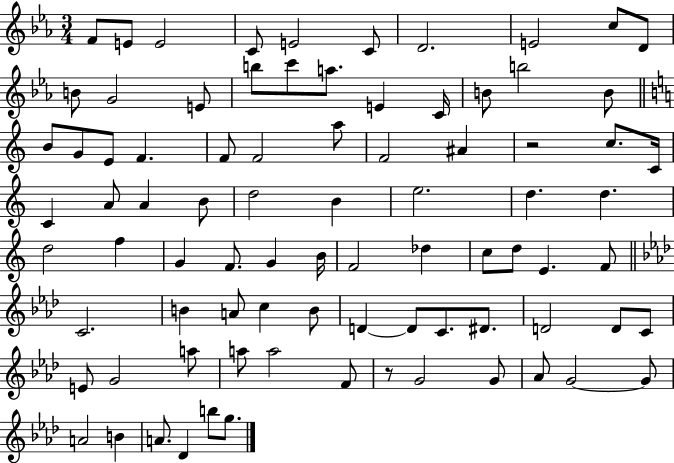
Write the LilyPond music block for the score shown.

{
  \clef treble
  \numericTimeSignature
  \time 3/4
  \key ees \major
  f'8 e'8 e'2 | c'8 e'2 c'8 | d'2. | e'2 c''8 d'8 | \break b'8 g'2 e'8 | b''8 c'''8 a''8. e'4 c'16 | b'8 b''2 b'8 | \bar "||" \break \key c \major b'8 g'8 e'8 f'4. | f'8 f'2 a''8 | f'2 ais'4 | r2 c''8. c'16 | \break c'4 a'8 a'4 b'8 | d''2 b'4 | e''2. | d''4. d''4. | \break d''2 f''4 | g'4 f'8. g'4 b'16 | f'2 des''4 | c''8 d''8 e'4. f'8 | \break \bar "||" \break \key aes \major c'2. | b'4 a'8 c''4 b'8 | d'4~ d'8 c'8. dis'8. | d'2 d'8 c'8 | \break e'8 g'2 a''8 | a''8 a''2 f'8 | r8 g'2 g'8 | aes'8 g'2~ g'8 | \break a'2 b'4 | a'8. des'4 b''8 g''8. | \bar "|."
}